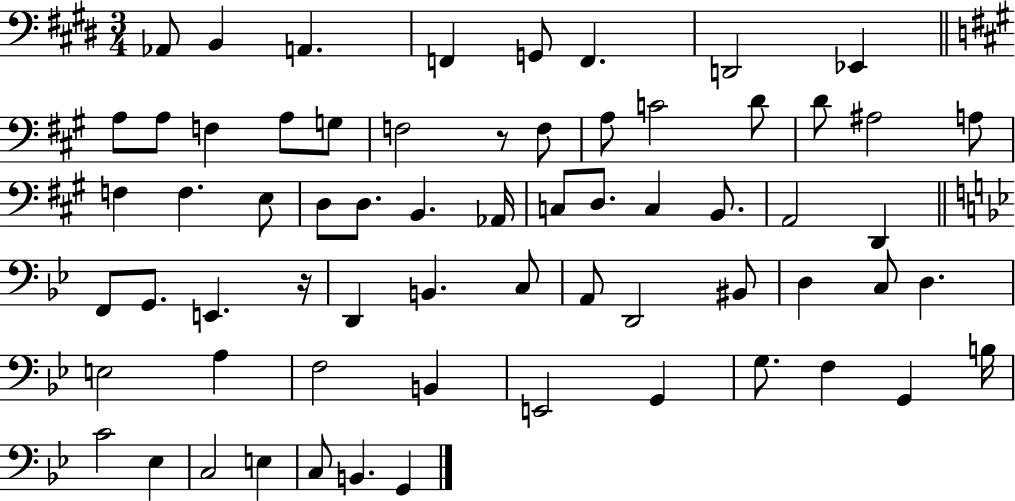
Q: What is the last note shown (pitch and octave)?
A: G2